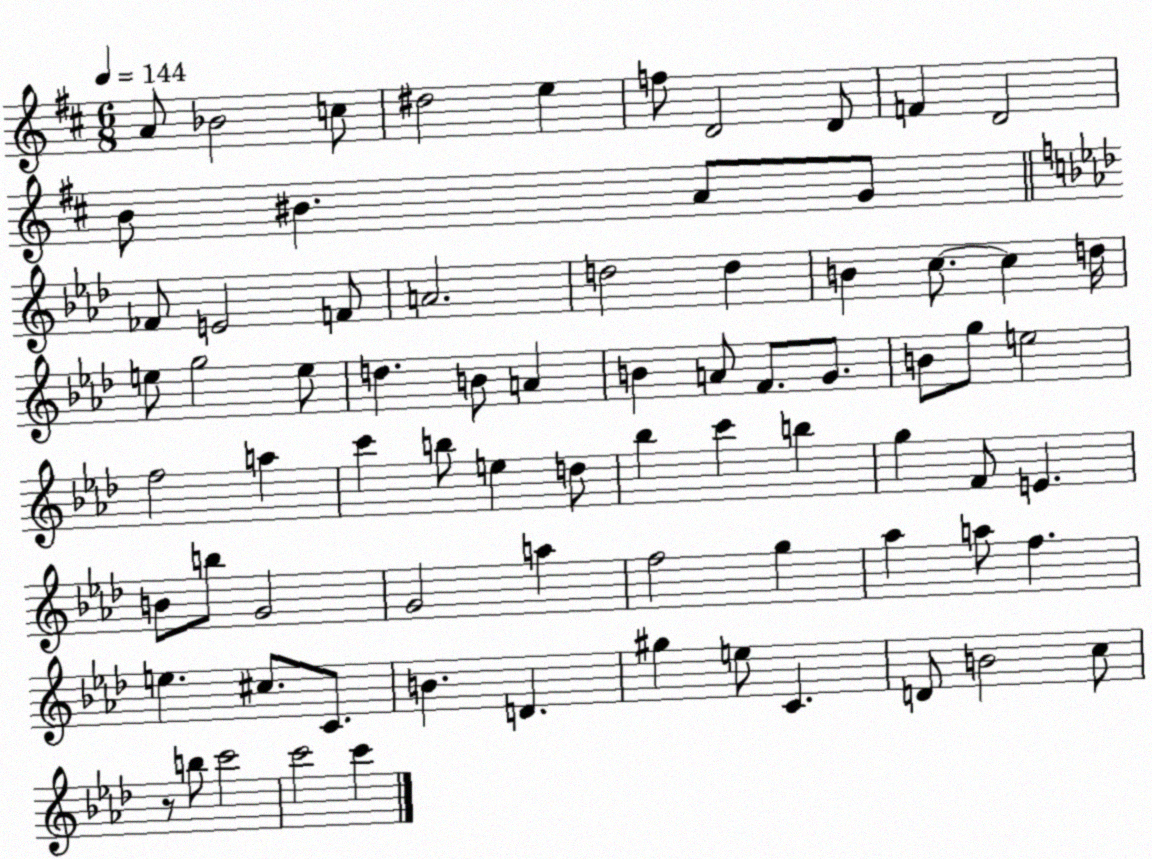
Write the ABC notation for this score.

X:1
T:
M:6/8
L:1/8
Q:1/4=144
K:D
A _B4 =c | ^d4 e2 | =f D4 D | =F2 D4 |
B ^B3 A G ||
K:Ab
_F =E4 =F | =A6 | =d4 =d2 | =B2 c3/2- c2 =d/2 |
=e g4 =e | =d3 =B =A2 | =B2 =A F3/2 G3/2 | =B g =e4 |
f4 =a2 | c'2 =b =e2 =d | b2 c'2 =b2 | g2 F =E3 |
=B =b G4 | G4 =a2 | f4 g2 | a2 =a f3 |
=e3 ^c3/2 =C3/2 | =B3 =D3 | ^g2 =e C3 | =D =B4 c |
z =b c'4 | c'4 c'2 |]